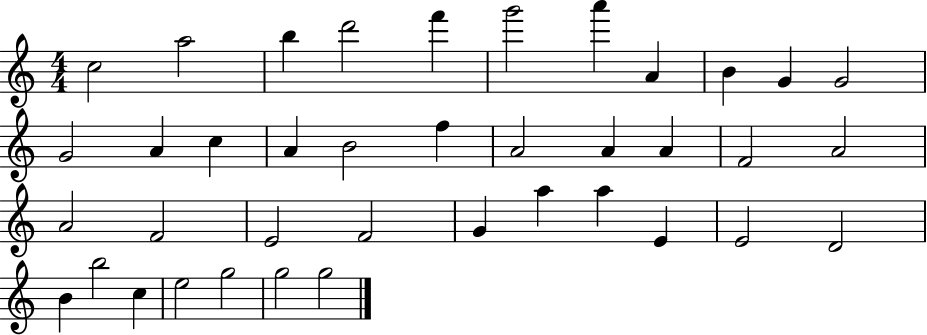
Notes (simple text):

C5/h A5/h B5/q D6/h F6/q G6/h A6/q A4/q B4/q G4/q G4/h G4/h A4/q C5/q A4/q B4/h F5/q A4/h A4/q A4/q F4/h A4/h A4/h F4/h E4/h F4/h G4/q A5/q A5/q E4/q E4/h D4/h B4/q B5/h C5/q E5/h G5/h G5/h G5/h